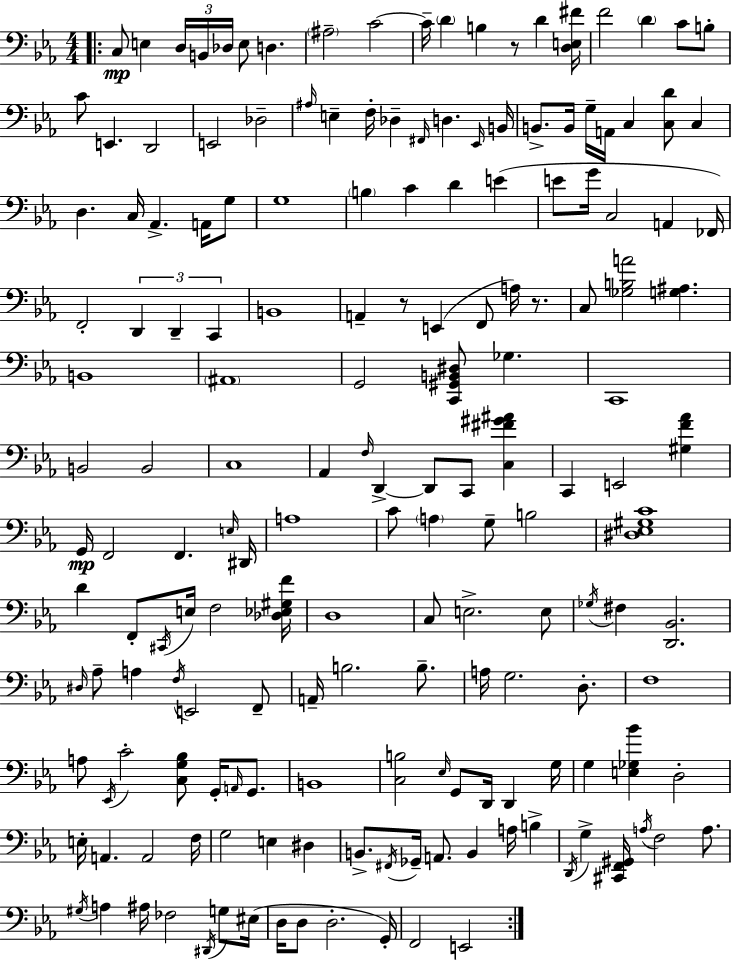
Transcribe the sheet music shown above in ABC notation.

X:1
T:
M:4/4
L:1/8
K:Eb clef=bass
|: !mp!C, =E,2 (3D,/2 =B,,/2 _D,/2 =E, =D,3 | !tenuto!^A,4 C4- | !tenuto!C/2 D2 =B,2 z D2 [D,=E,^F]/2 | F4 D2 C .=B, |
C =E,,3 D,,4 | =E,,4 !tenuto!_D,4 | {^A,/2} !tenuto!=E,2 .F,/2 !tenuto!_D,2 {^F,,/2} =D,3 {_E,,/2} =B,,/2 | !accent!=B,,3/2 =B,,/2 !tenuto!G,/2 =A,,/2 C,2 [C,D] C,2 |
D,3 C,/2 !accent!A,,3 =A,,/2 G, | G,8 | =B,2 C2 D2 (=E2 | =E G/2 C,4 =A,,2 _F,,/2) |
.F,,4 (3D,,2 !tenuto!D,,2 C,,2 | =B,,8 | !tenuto!=A,,2 z (=E,,2 F,, =A,/2) z3/2 | C, [_G,=B,=A]4 [=G,^A,]3 |
=B,,8 | ^A,,8 | G,,4 [C,,^G,,=B,,^D,] _G,3 | C,,8 |
=B,,4 =B,,4 | C,8 | A,,2 {F,/2} !accent!D,,2- D,, C,, [C,^F^G^A]2 | C,,2 =E,,4 [^G,FA]2 |
!mp!G,,/2 F,,4 F,,3 {=E,/2} ^D,,/2 | =A,8 | C =A,2 !tenuto!G, =B,4 | [^D,E,^G,C]8 |
D2 .F,, {/^C,,/2} =E,/2 F,4 [_D,_E,^G,F]/2 | D,8 | C, !accent!=E,6 =E, | {/_G,/2} ^F,2 [D,,B,,]6 |
{^D,/2} !tenuto!A, =A,2 {/F,/2} =E,,4 !tenuto!F,, | !tenuto!=A,,/2 =B,6 !tenuto!=B,3/2 | =A,/2 G,6 .D,3/2 | F,8 |
=A, {/E,,/2} .C4 [C,G,B,] .G,,/2 {=A,,/2} G,,3/2 | =B,,8 | [C,=B,]4 {E,/2} G,, D,,/2 D,,2 G,/2 | G,2 [=E,_G,B]2 .D,4 |
.=E,/2 =A,,3 =A,,4 F,/2 | G,4 =E,2 ^D,2 | !accent!=B,,3/2 {/^F,,/2} !tenuto!_G,,/2 =A,,3/2 =B,,2 =A,/2 !accent!=B,2 | {/D,,/2} !accent!G,2 [^C,,F,,^G,,]/2 {/=A,/2} F,4 =A,3/2 |
{/^G,/2} =A,2 ^A,/2 _F,4 {/^D,,/2} =G, (^E,/2 | D,/2 D, .D,6 .G,,/2) | F,,4 =E,,4 :|